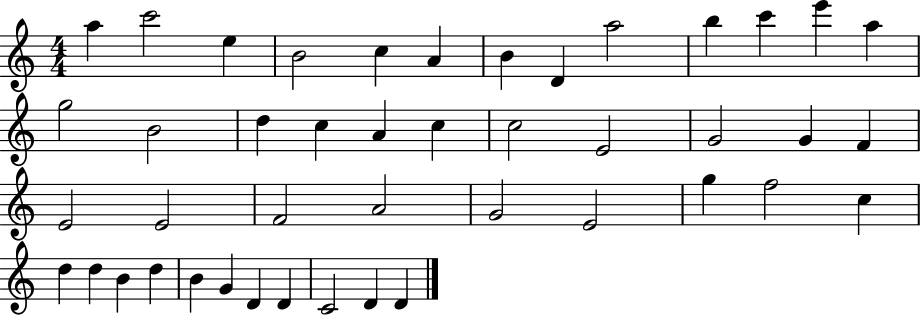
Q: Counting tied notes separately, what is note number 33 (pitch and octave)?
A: C5